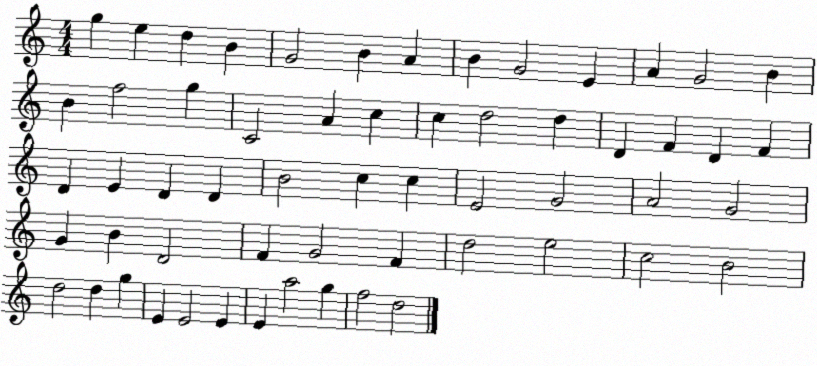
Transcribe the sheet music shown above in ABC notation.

X:1
T:
M:4/4
L:1/8
K:C
g2 e2 d2 B2 | G4 B2 A2 | B2 G4 E2 | A2 G4 B2 |
B2 f4 g2 | C4 A2 c2 | c2 d4 d2 | D2 F2 D2 F2 |
D2 E2 D2 D2 | B4 c2 c2 | E4 G4 | A4 G4 |
G2 B2 D4 | F2 G4 F2 | d4 e4 | c4 B4 |
d4 d2 g2 | E2 E4 E2 | E2 a4 g2 | f4 d4 |]